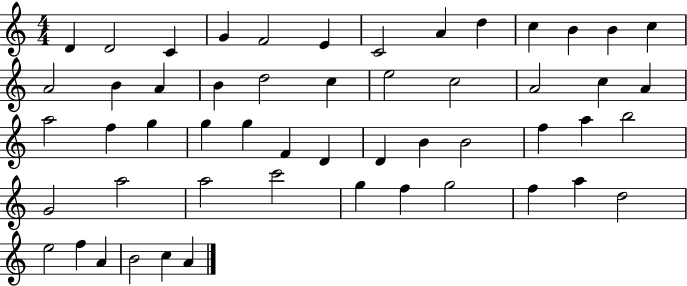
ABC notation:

X:1
T:
M:4/4
L:1/8
K:C
D2 D4 C2 | G2 F4 E2 | C4 A2 d2 | c2 B2 B2 c2 |
A4 B2 A2 | B2 d4 c2 | e4 c4 | A4 c2 A2 |
a4 f2 g2 | g2 g2 F2 D2 | D2 B2 B4 | f2 a2 b4 |
G4 a4 | a4 c'4 | g2 f2 g4 | f2 a2 d4 |
e4 f2 A2 | B4 c2 A2 |]